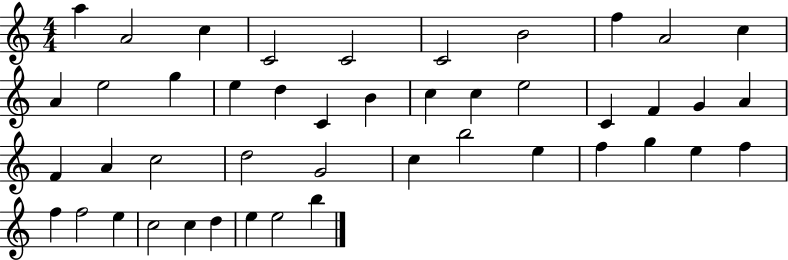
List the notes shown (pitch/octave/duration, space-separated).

A5/q A4/h C5/q C4/h C4/h C4/h B4/h F5/q A4/h C5/q A4/q E5/h G5/q E5/q D5/q C4/q B4/q C5/q C5/q E5/h C4/q F4/q G4/q A4/q F4/q A4/q C5/h D5/h G4/h C5/q B5/h E5/q F5/q G5/q E5/q F5/q F5/q F5/h E5/q C5/h C5/q D5/q E5/q E5/h B5/q